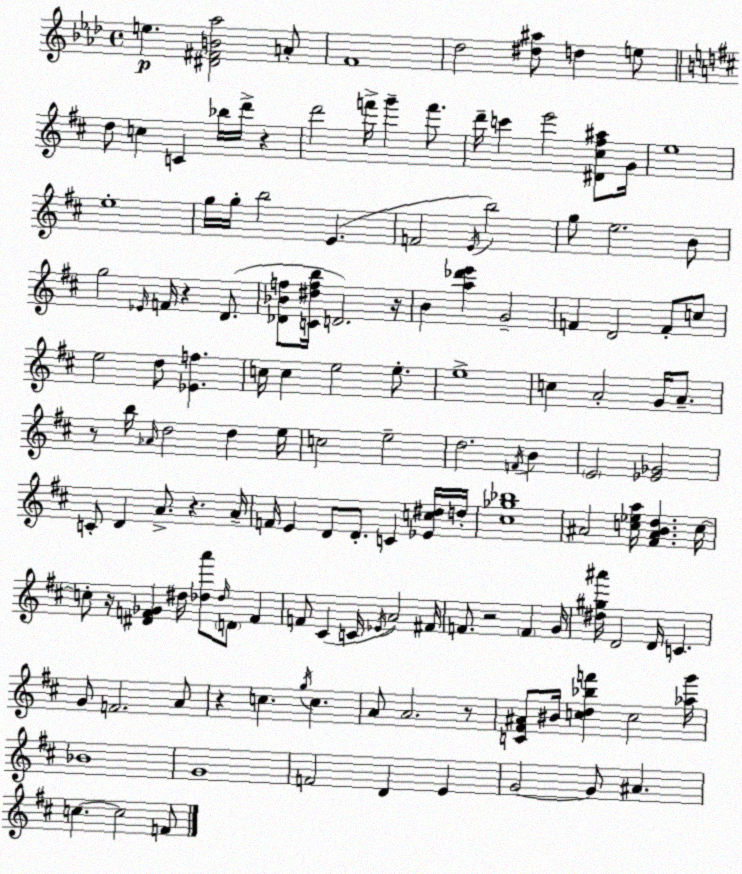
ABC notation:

X:1
T:
M:C
L:1/8
K:Ab
!p!=e3 [^D^F=Ba]4 .=A | F8 | d4 [^d^a] =d2 =e ||
K:Bm
d =c2 =C2 _b/2 !accent!d'/2 z2 | d'4 !accent!=f'/2 !tenuto!g'2 =f'3/2 | !tenuto!d'/2 =c'2 e'4 [^D^cf^a] G/2 | e8 |
.e8 | g/2 .g/2 b4 (E3 | =F4 {/E/2} b4) | g e6 B |
g4 {_E/2} =F/2 z2 (D3/2 | [_D_B=f] [=C^d=f=b]/2 =D6) z/2 | B2 [a_d'e']2 !tenuto!G4 | =F2 D4 .=F =c |
e4 d [_E=f]3 | =c/2 =c2 e4 .e3/2 | !accent!e8 | =c2 .A4 G/2 !tenuto!A3/2 |
z b/2 {_A/2} d4 d2 e/2 | =c4 !tenuto!e4 | d6 {/=F/2} B2 | E4 [_E_G]4 |
.=C D2 !accent!A3/2 z3 !tenuto!A/2 | =F/2 E2 D .D3/2 =C2 [_E=c^d]/2 .=d/2 | [c_g_b]8 | ^A4 [=c_e=a]/2 [F^ABd]3 =c/2- |
.=c z/2 [^D=F_G]2 ^d/2 [_da'] {_d/2} =D =F2 | =F (C2 =C/2 {/_E/2} A4) ^F/2 | =F3/2 z4 =F2 G/2 | [^d^g^a']/2 =D4 =D/2 =C3 |
G =F6 A | z2 =c3 {/g/2} =c3 | A A6 z | [=CF^A] ^B/2 [=cd_b=f']2 =c4 [_ag']/2 |
_B8 | G8 | =F4 D2 E2 | G4- G ^A3 |
=c3- =c4 =F |]